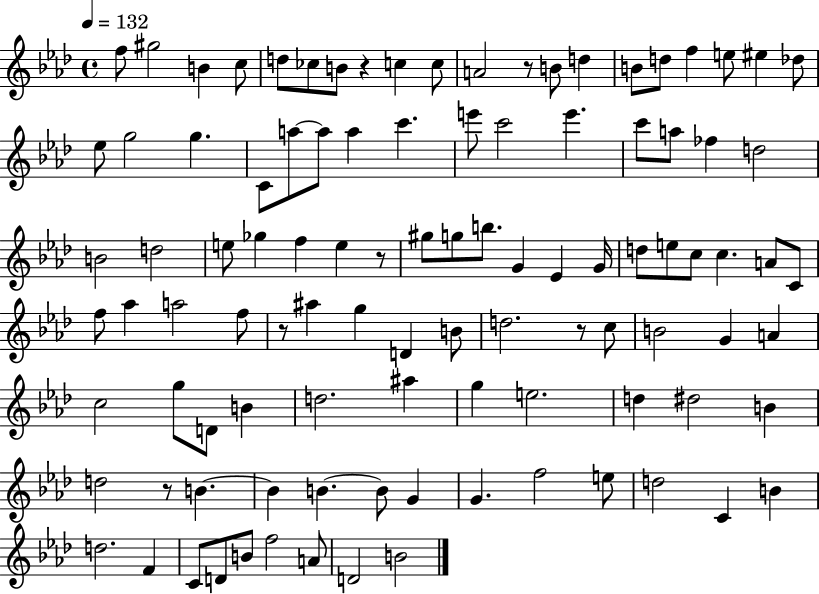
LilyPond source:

{
  \clef treble
  \time 4/4
  \defaultTimeSignature
  \key aes \major
  \tempo 4 = 132
  f''8 gis''2 b'4 c''8 | d''8 ces''8 b'8 r4 c''4 c''8 | a'2 r8 b'8 d''4 | b'8 d''8 f''4 e''8 eis''4 des''8 | \break ees''8 g''2 g''4. | c'8 a''8~ a''8 a''4 c'''4. | e'''8 c'''2 e'''4. | c'''8 a''8 fes''4 d''2 | \break b'2 d''2 | e''8 ges''4 f''4 e''4 r8 | gis''8 g''8 b''8. g'4 ees'4 g'16 | d''8 e''8 c''8 c''4. a'8 c'8 | \break f''8 aes''4 a''2 f''8 | r8 ais''4 g''4 d'4 b'8 | d''2. r8 c''8 | b'2 g'4 a'4 | \break c''2 g''8 d'8 b'4 | d''2. ais''4 | g''4 e''2. | d''4 dis''2 b'4 | \break d''2 r8 b'4.~ | b'4 b'4.~ b'8 g'4 | g'4. f''2 e''8 | d''2 c'4 b'4 | \break d''2. f'4 | c'8 d'8 b'8 f''2 a'8 | d'2 b'2 | \bar "|."
}